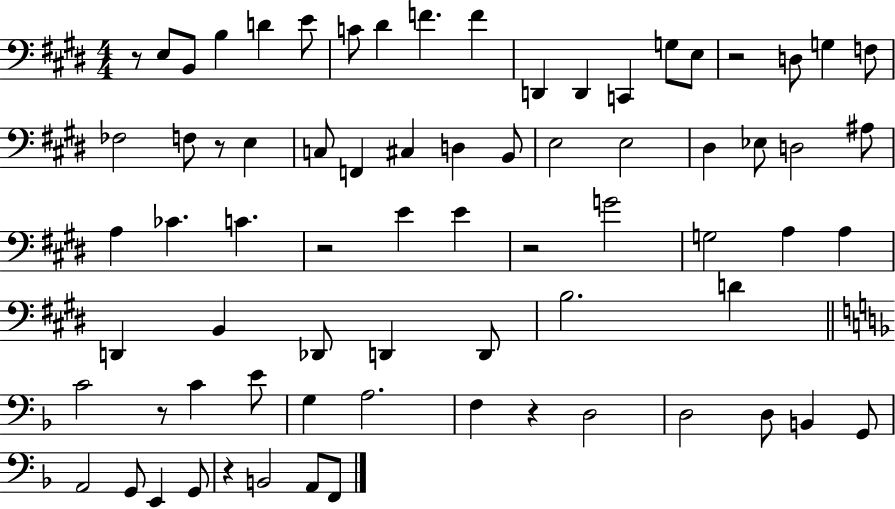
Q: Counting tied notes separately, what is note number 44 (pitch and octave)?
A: D2